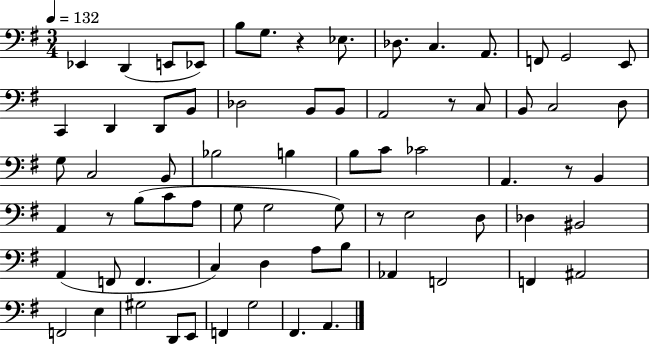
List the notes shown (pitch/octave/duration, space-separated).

Eb2/q D2/q E2/e Eb2/e B3/e G3/e. R/q Eb3/e. Db3/e. C3/q. A2/e. F2/e G2/h E2/e C2/q D2/q D2/e B2/e Db3/h B2/e B2/e A2/h R/e C3/e B2/e C3/h D3/e G3/e C3/h B2/e Bb3/h B3/q B3/e C4/e Cb4/h A2/q. R/e B2/q A2/q R/e B3/e C4/e A3/e G3/e G3/h G3/e R/e E3/h D3/e Db3/q B#2/h A2/q F2/e F2/q. C3/q D3/q A3/e B3/e Ab2/q F2/h F2/q A#2/h F2/h E3/q G#3/h D2/e E2/e F2/q G3/h F#2/q. A2/q.